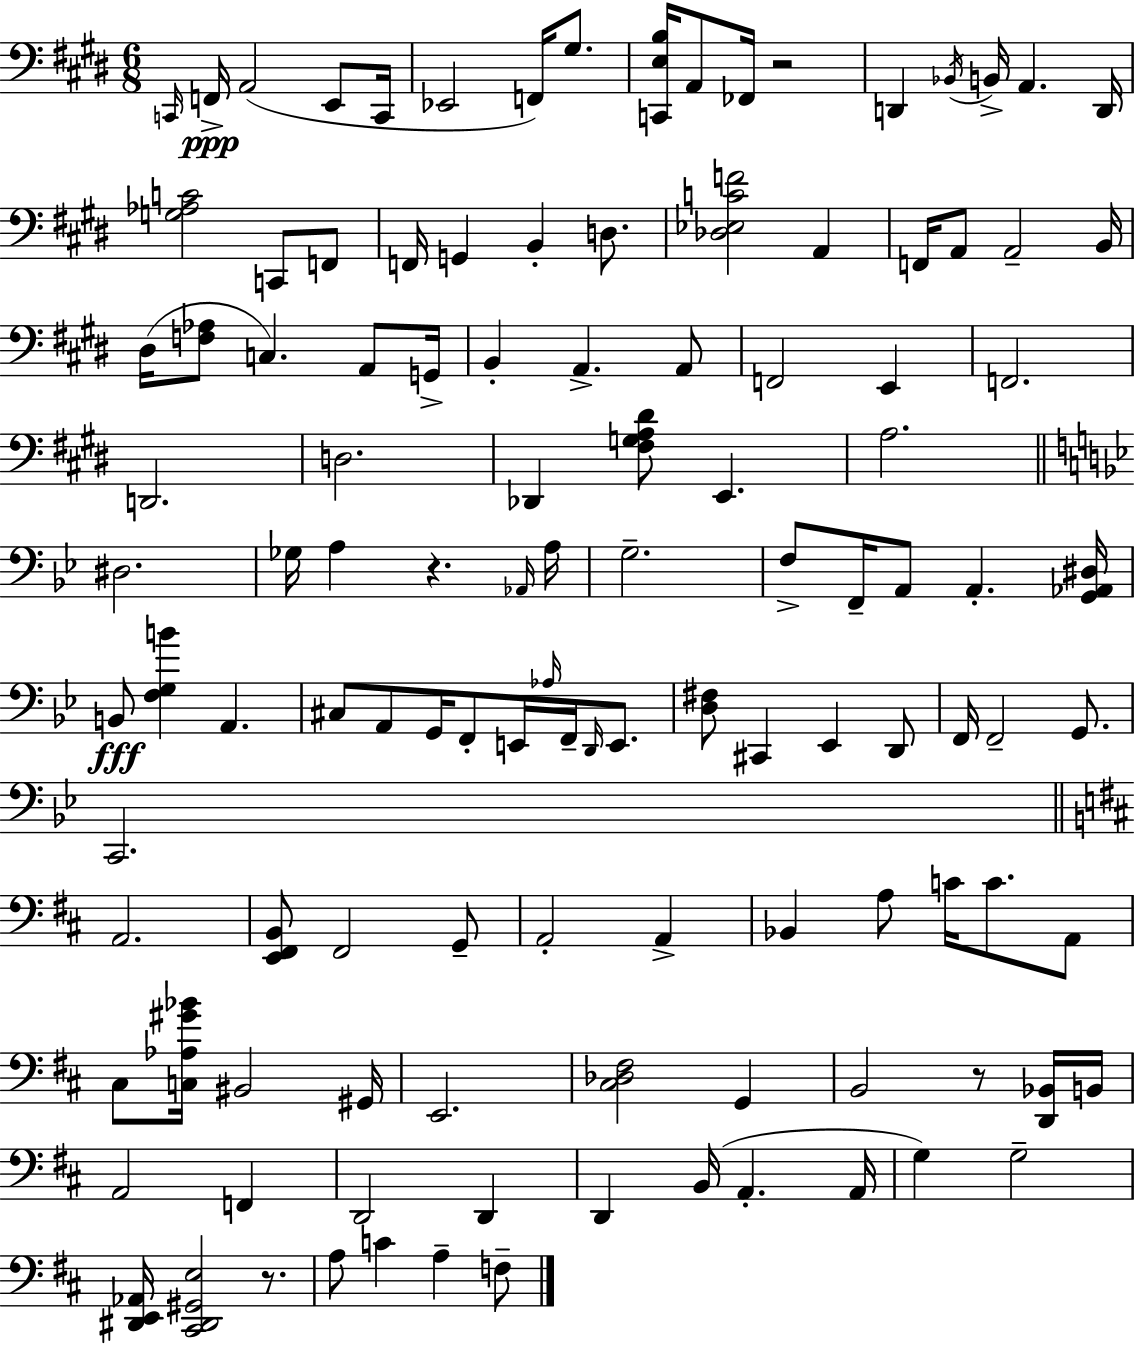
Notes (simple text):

{C2/s} F2/s A2/h E2/e C2/s Eb2/h F2/s G#3/e. [C2,E3,B3]/s A2/e Fb2/s R/h D2/q {Bb2/s} B2/s A2/q. D2/s [G3,Ab3,C4]/h C2/e F2/e F2/s G2/q B2/q D3/e. [Db3,Eb3,C4,F4]/h A2/q F2/s A2/e A2/h B2/s D#3/s [F3,Ab3]/e C3/q. A2/e G2/s B2/q A2/q. A2/e F2/h E2/q F2/h. D2/h. D3/h. Db2/q [F#3,G3,A3,D#4]/e E2/q. A3/h. D#3/h. Gb3/s A3/q R/q. {Ab2/s} A3/s G3/h. F3/e F2/s A2/e A2/q. [G2,Ab2,D#3]/s B2/e [F3,G3,B4]/q A2/q. C#3/e A2/e G2/s F2/e E2/s {Ab3/s} F2/s {D2/s} E2/e. [D3,F#3]/e C#2/q Eb2/q D2/e F2/s F2/h G2/e. C2/h. A2/h. [E2,F#2,B2]/e F#2/h G2/e A2/h A2/q Bb2/q A3/e C4/s C4/e. A2/e C#3/e [C3,Ab3,G#4,Bb4]/s B#2/h G#2/s E2/h. [C#3,Db3,F#3]/h G2/q B2/h R/e [D2,Bb2]/s B2/s A2/h F2/q D2/h D2/q D2/q B2/s A2/q. A2/s G3/q G3/h [D#2,E2,Ab2]/s [C#2,D#2,G#2,E3]/h R/e. A3/e C4/q A3/q F3/e